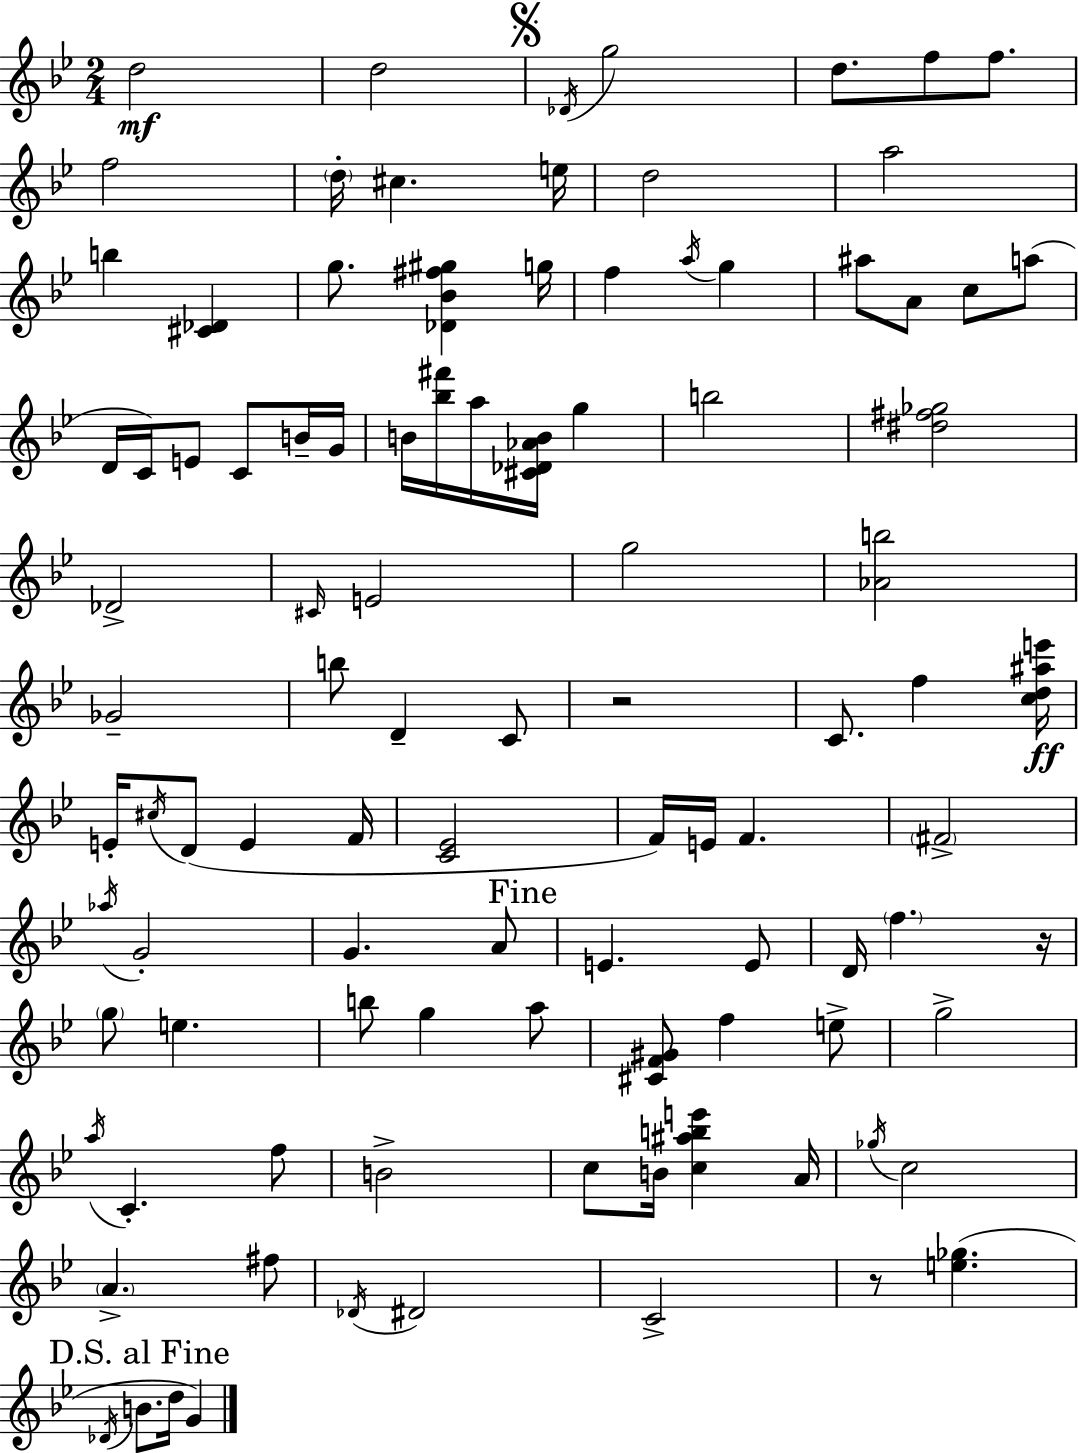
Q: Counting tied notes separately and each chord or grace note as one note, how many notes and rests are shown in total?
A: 100